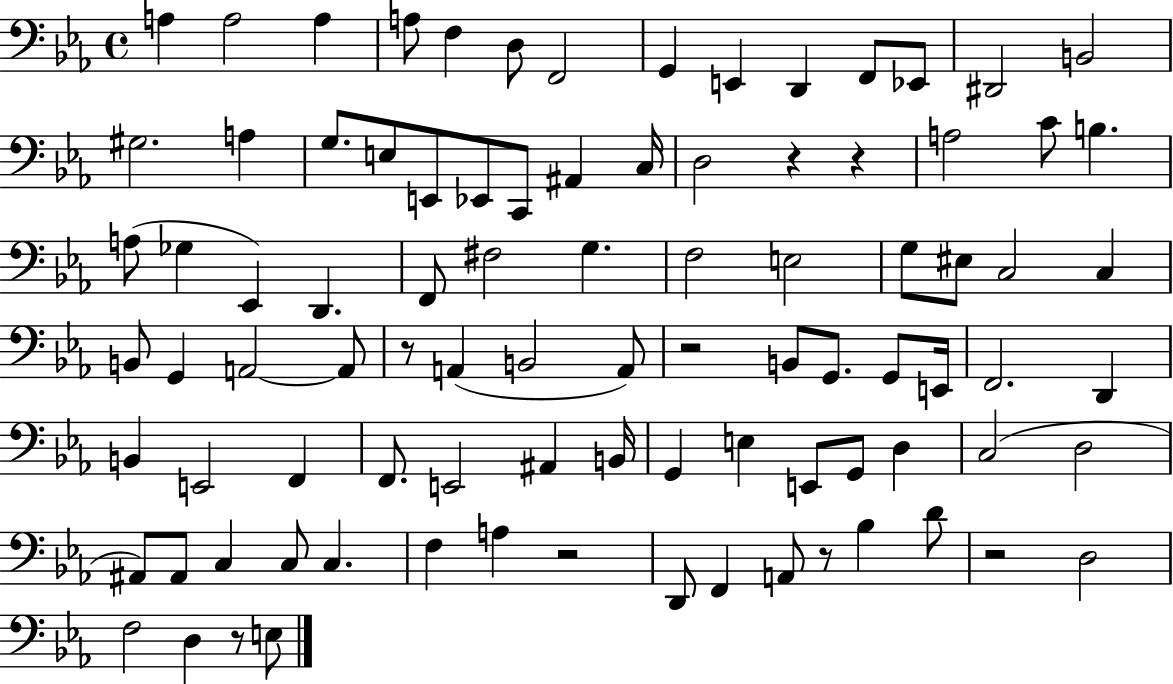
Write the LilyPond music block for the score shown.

{
  \clef bass
  \time 4/4
  \defaultTimeSignature
  \key ees \major
  a4 a2 a4 | a8 f4 d8 f,2 | g,4 e,4 d,4 f,8 ees,8 | dis,2 b,2 | \break gis2. a4 | g8. e8 e,8 ees,8 c,8 ais,4 c16 | d2 r4 r4 | a2 c'8 b4. | \break a8( ges4 ees,4) d,4. | f,8 fis2 g4. | f2 e2 | g8 eis8 c2 c4 | \break b,8 g,4 a,2~ a,8 | r8 a,4( b,2 a,8) | r2 b,8 g,8. g,8 e,16 | f,2. d,4 | \break b,4 e,2 f,4 | f,8. e,2 ais,4 b,16 | g,4 e4 e,8 g,8 d4 | c2( d2 | \break ais,8) ais,8 c4 c8 c4. | f4 a4 r2 | d,8 f,4 a,8 r8 bes4 d'8 | r2 d2 | \break f2 d4 r8 e8 | \bar "|."
}